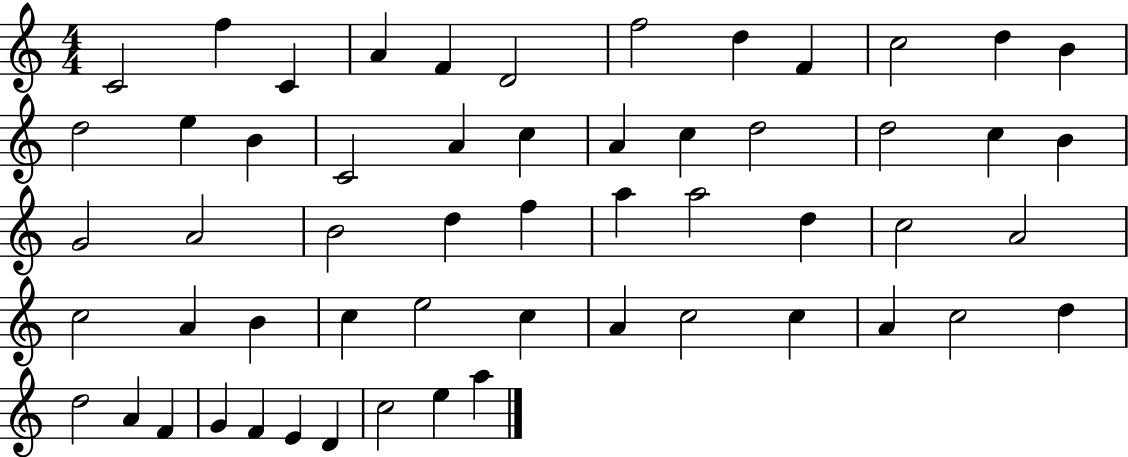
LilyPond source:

{
  \clef treble
  \numericTimeSignature
  \time 4/4
  \key c \major
  c'2 f''4 c'4 | a'4 f'4 d'2 | f''2 d''4 f'4 | c''2 d''4 b'4 | \break d''2 e''4 b'4 | c'2 a'4 c''4 | a'4 c''4 d''2 | d''2 c''4 b'4 | \break g'2 a'2 | b'2 d''4 f''4 | a''4 a''2 d''4 | c''2 a'2 | \break c''2 a'4 b'4 | c''4 e''2 c''4 | a'4 c''2 c''4 | a'4 c''2 d''4 | \break d''2 a'4 f'4 | g'4 f'4 e'4 d'4 | c''2 e''4 a''4 | \bar "|."
}